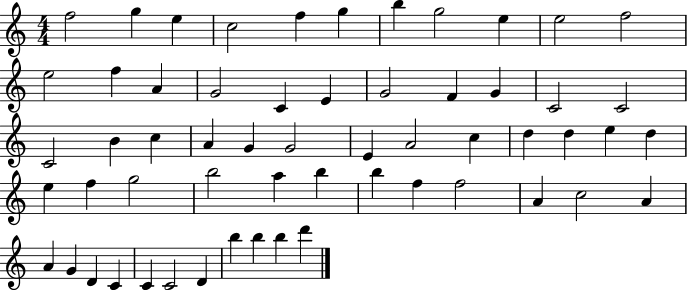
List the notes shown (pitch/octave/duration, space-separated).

F5/h G5/q E5/q C5/h F5/q G5/q B5/q G5/h E5/q E5/h F5/h E5/h F5/q A4/q G4/h C4/q E4/q G4/h F4/q G4/q C4/h C4/h C4/h B4/q C5/q A4/q G4/q G4/h E4/q A4/h C5/q D5/q D5/q E5/q D5/q E5/q F5/q G5/h B5/h A5/q B5/q B5/q F5/q F5/h A4/q C5/h A4/q A4/q G4/q D4/q C4/q C4/q C4/h D4/q B5/q B5/q B5/q D6/q